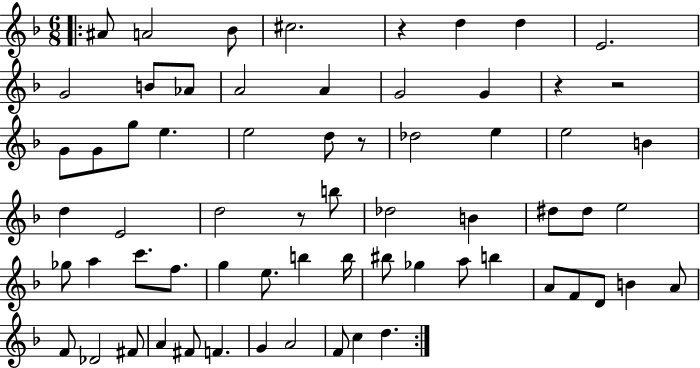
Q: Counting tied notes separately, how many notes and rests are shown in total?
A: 66